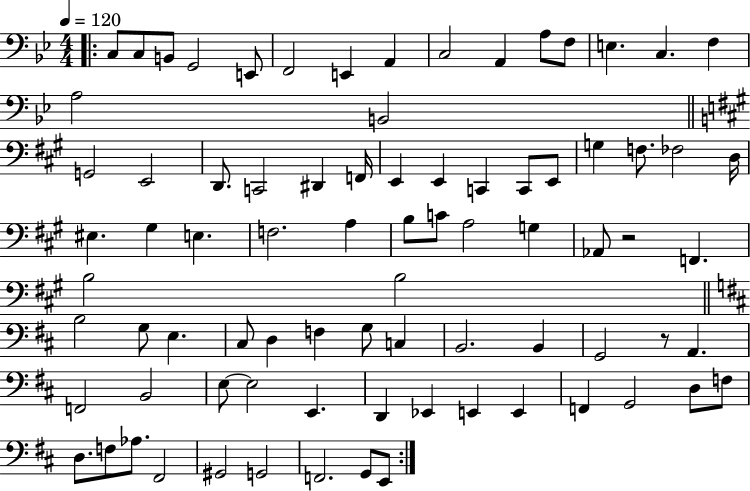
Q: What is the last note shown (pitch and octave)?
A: E2